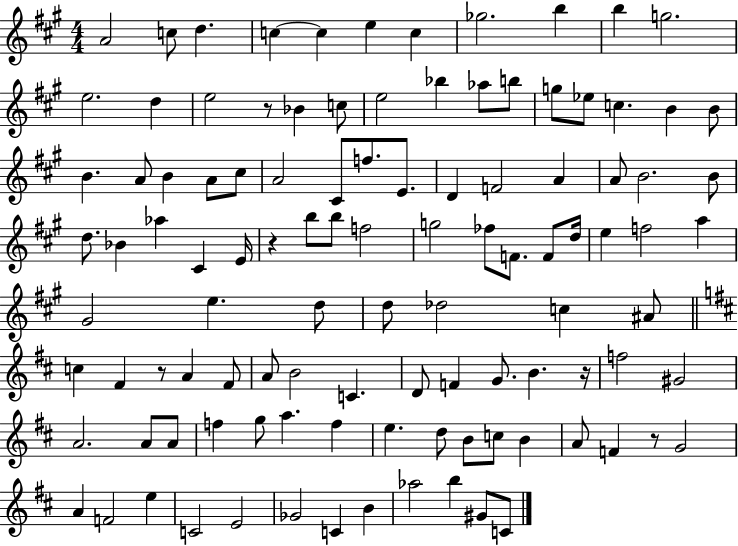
{
  \clef treble
  \numericTimeSignature
  \time 4/4
  \key a \major
  a'2 c''8 d''4. | c''4~ c''4 e''4 c''4 | ges''2. b''4 | b''4 g''2. | \break e''2. d''4 | e''2 r8 bes'4 c''8 | e''2 bes''4 aes''8 b''8 | g''8 ees''8 c''4. b'4 b'8 | \break b'4. a'8 b'4 a'8 cis''8 | a'2 cis'8 f''8. e'8. | d'4 f'2 a'4 | a'8 b'2. b'8 | \break d''8. bes'4 aes''4 cis'4 e'16 | r4 b''8 b''8 f''2 | g''2 fes''8 f'8. f'8 d''16 | e''4 f''2 a''4 | \break gis'2 e''4. d''8 | d''8 des''2 c''4 ais'8 | \bar "||" \break \key d \major c''4 fis'4 r8 a'4 fis'8 | a'8 b'2 c'4. | d'8 f'4 g'8. b'4. r16 | f''2 gis'2 | \break a'2. a'8 a'8 | f''4 g''8 a''4. f''4 | e''4. d''8 b'8 c''8 b'4 | a'8 f'4 r8 g'2 | \break a'4 f'2 e''4 | c'2 e'2 | ges'2 c'4 b'4 | aes''2 b''4 gis'8 c'8 | \break \bar "|."
}